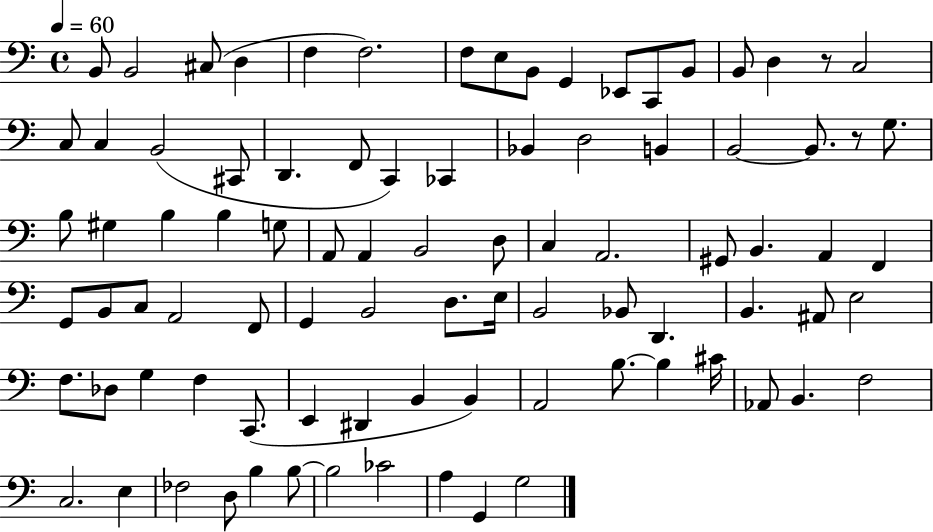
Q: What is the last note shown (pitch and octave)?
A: G3